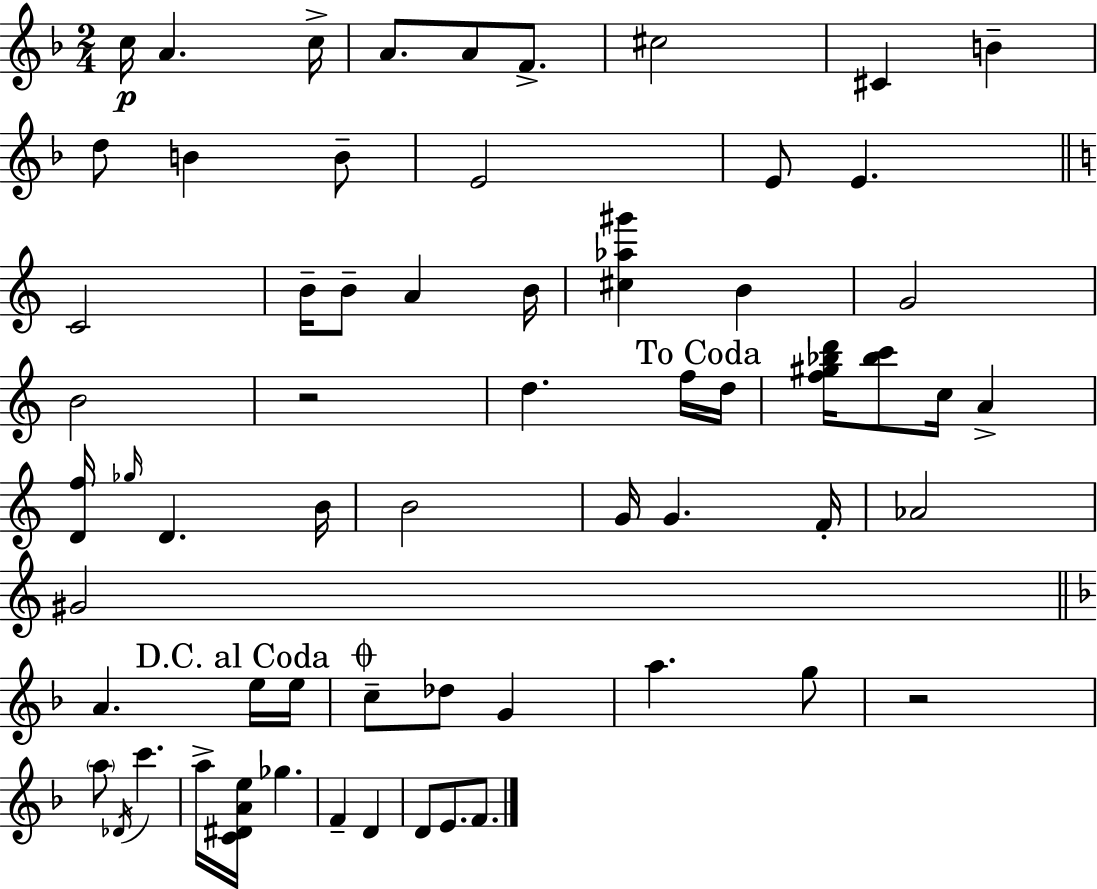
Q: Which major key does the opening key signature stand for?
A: F major